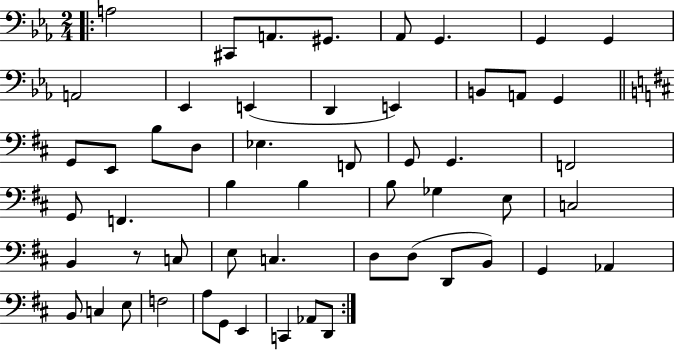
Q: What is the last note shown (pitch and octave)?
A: D2